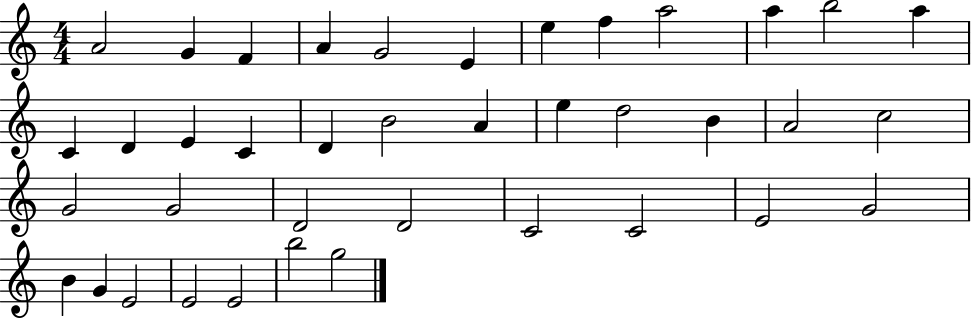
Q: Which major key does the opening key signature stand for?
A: C major